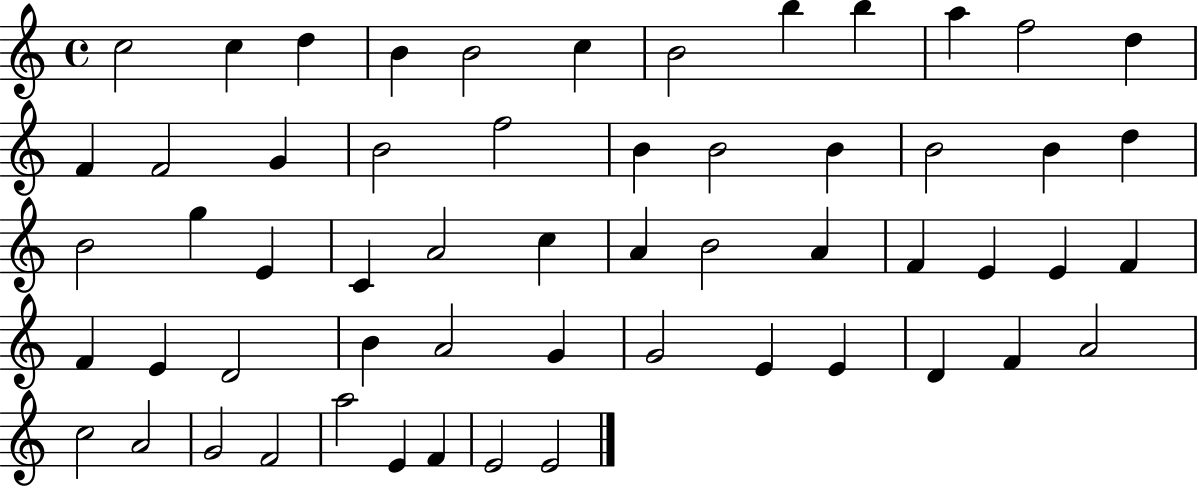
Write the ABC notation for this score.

X:1
T:
M:C
L:1/8
K:C
c4 c2 d2 | B2 B4 c2 | B4 b2 b2 | a2 f4 d2 |
F2 F4 G2 | B4 f4 | B2 B4 B2 | B4 B2 d2 |
B4 g2 E2 | C2 A4 c2 | A2 B4 A2 | F2 E2 E2 F2 |
F2 E2 D4 | B2 A4 G2 | G4 E2 E2 | D2 F2 A4 |
c4 A4 | G4 F4 | a4 E2 F2 | E4 E4 |]